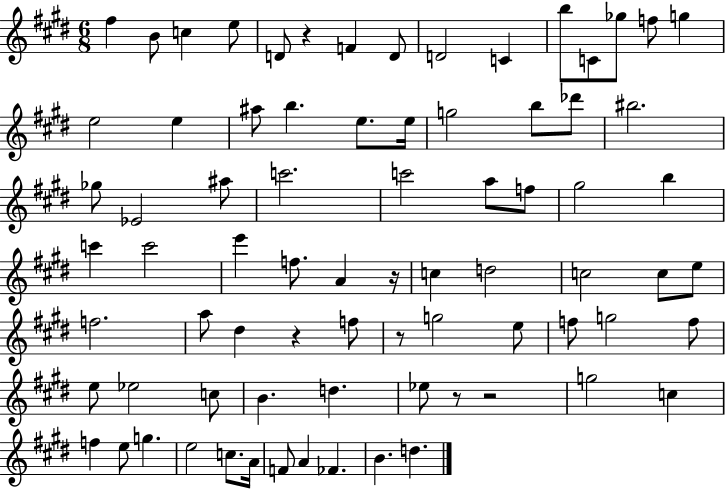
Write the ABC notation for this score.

X:1
T:
M:6/8
L:1/8
K:E
f2 B =c2 e | =D z2 =F2 =D | =D4 =C2 | b =C _g =f =g2 |
e4 e2 | ^a b3 e3/2 e/2 | =g4 b _d' | ^b6 |
_g _E4 ^a | =c'6 | =c'4 a =f | g4 b2 |
=c'2 =c'4 | e'2 =f3/2 A2 z/2 | =c2 =d4 | =c4 =c e |
=f6 | a d2 z2 =f | z =g4 e | =f =g4 =f |
e _e4 =c | B3 =d3 | _e z z4 | =g4 =c2 |
=f2 e =g3 | e4 =c3/2 A/2 | =F A2 _F3 | B3 =d3 |]